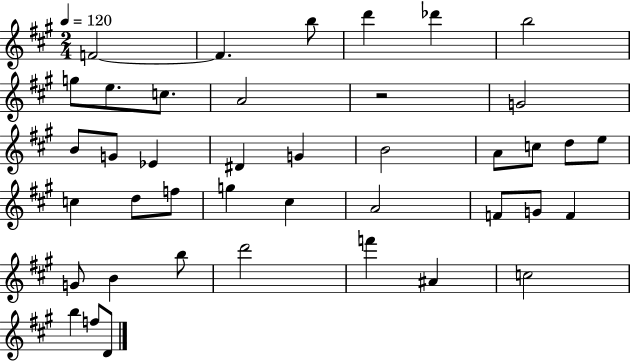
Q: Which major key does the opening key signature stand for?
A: A major